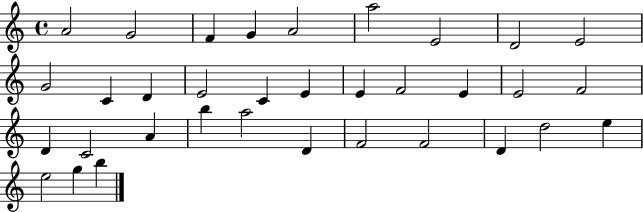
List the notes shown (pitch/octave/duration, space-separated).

A4/h G4/h F4/q G4/q A4/h A5/h E4/h D4/h E4/h G4/h C4/q D4/q E4/h C4/q E4/q E4/q F4/h E4/q E4/h F4/h D4/q C4/h A4/q B5/q A5/h D4/q F4/h F4/h D4/q D5/h E5/q E5/h G5/q B5/q